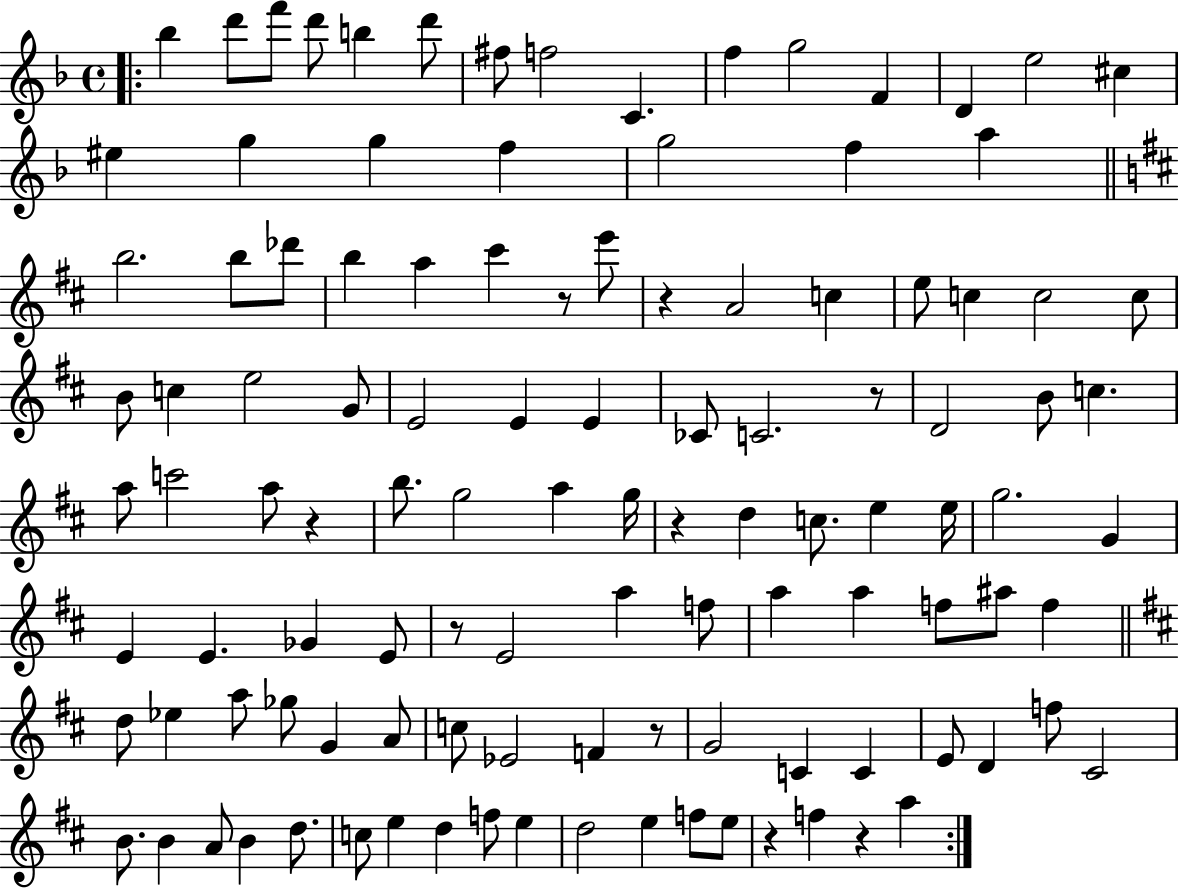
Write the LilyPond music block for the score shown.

{
  \clef treble
  \time 4/4
  \defaultTimeSignature
  \key f \major
  \repeat volta 2 { \bar ".|:" bes''4 d'''8 f'''8 d'''8 b''4 d'''8 | fis''8 f''2 c'4. | f''4 g''2 f'4 | d'4 e''2 cis''4 | \break eis''4 g''4 g''4 f''4 | g''2 f''4 a''4 | \bar "||" \break \key d \major b''2. b''8 des'''8 | b''4 a''4 cis'''4 r8 e'''8 | r4 a'2 c''4 | e''8 c''4 c''2 c''8 | \break b'8 c''4 e''2 g'8 | e'2 e'4 e'4 | ces'8 c'2. r8 | d'2 b'8 c''4. | \break a''8 c'''2 a''8 r4 | b''8. g''2 a''4 g''16 | r4 d''4 c''8. e''4 e''16 | g''2. g'4 | \break e'4 e'4. ges'4 e'8 | r8 e'2 a''4 f''8 | a''4 a''4 f''8 ais''8 f''4 | \bar "||" \break \key d \major d''8 ees''4 a''8 ges''8 g'4 a'8 | c''8 ees'2 f'4 r8 | g'2 c'4 c'4 | e'8 d'4 f''8 cis'2 | \break b'8. b'4 a'8 b'4 d''8. | c''8 e''4 d''4 f''8 e''4 | d''2 e''4 f''8 e''8 | r4 f''4 r4 a''4 | \break }
}